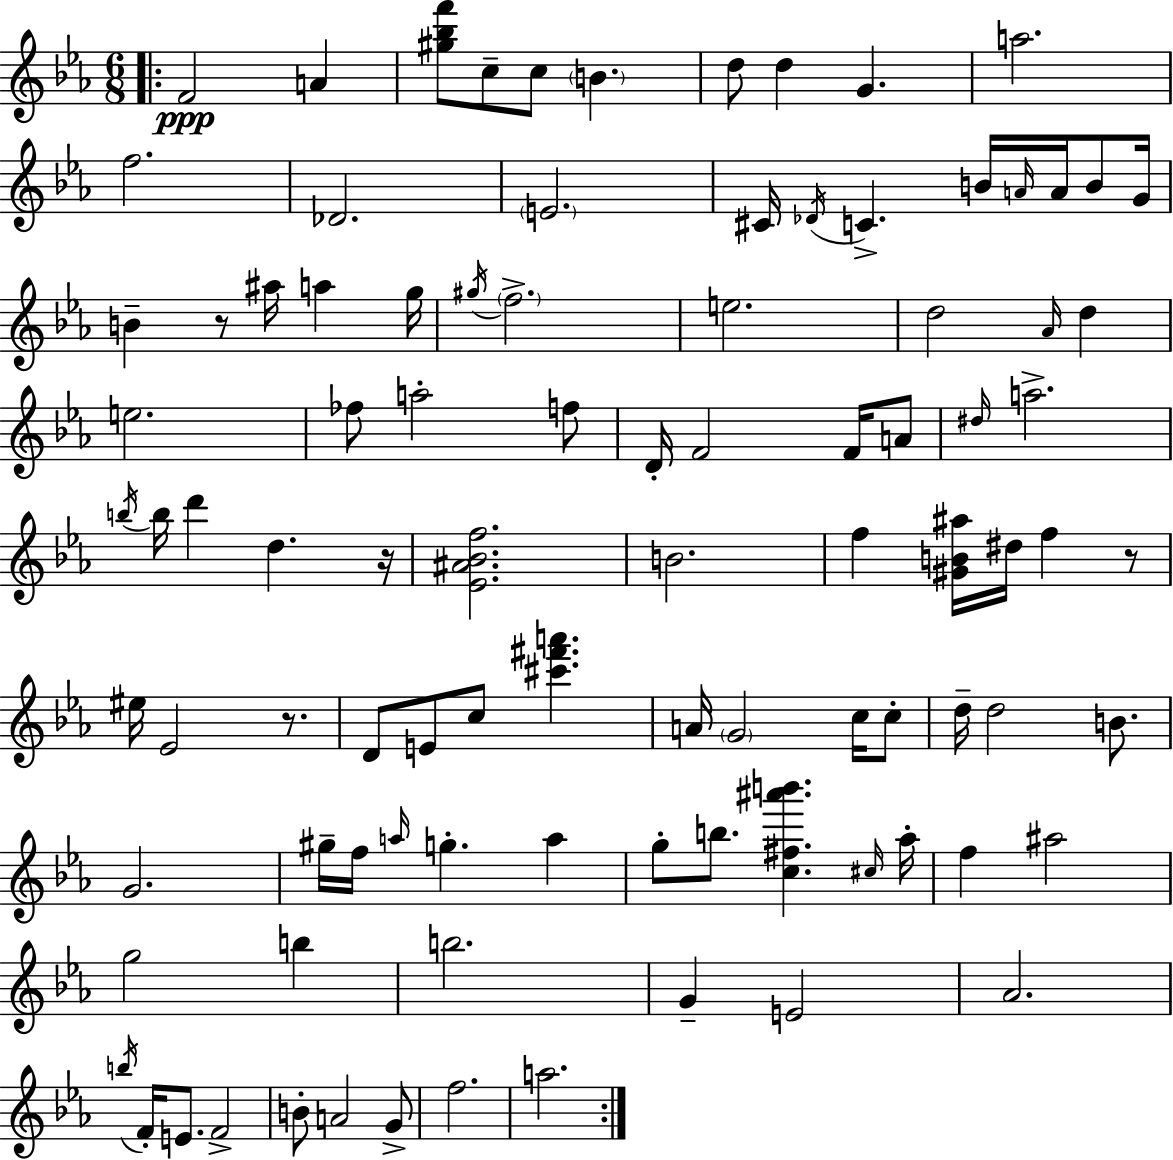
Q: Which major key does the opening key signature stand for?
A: Eb major